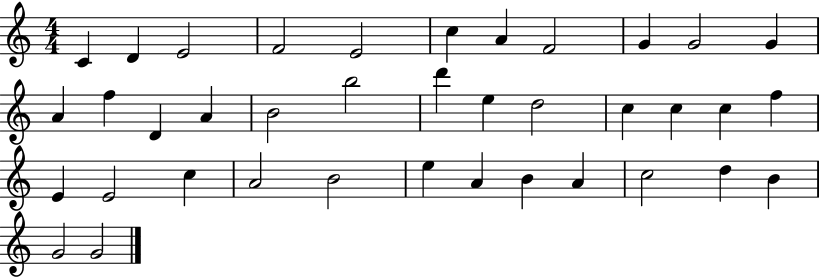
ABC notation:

X:1
T:
M:4/4
L:1/8
K:C
C2 D2 E4 | F4 E4 | c2 A2 F4 | G2 G4 G2 |
A2 f2 D2 A2 | B4 b4 | d'2 e2 d4 | c2 c2 c2 f2 |
E2 E4 c2 | A4 B4 | e2 A2 B2 A2 | c4 d2 B2 |
G4 G4 |]